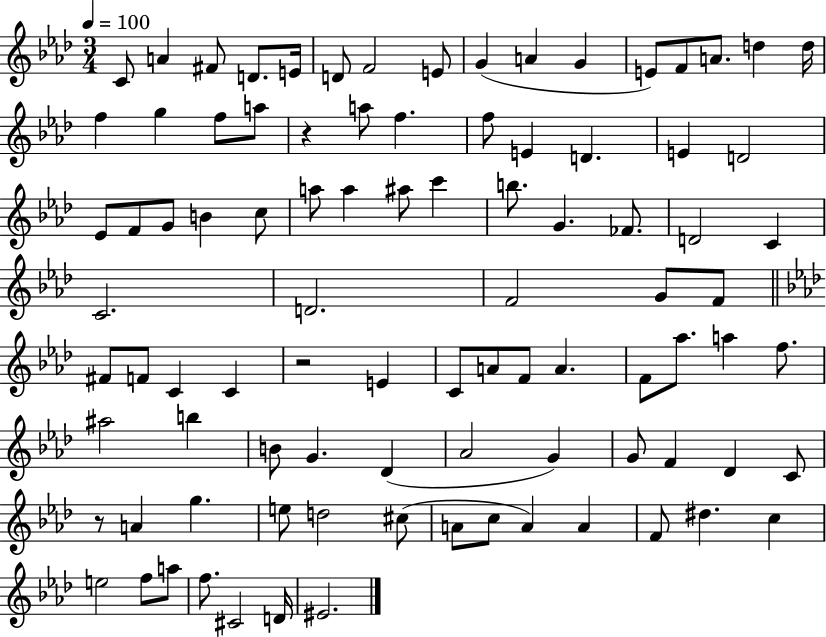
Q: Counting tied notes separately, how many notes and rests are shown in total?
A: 92